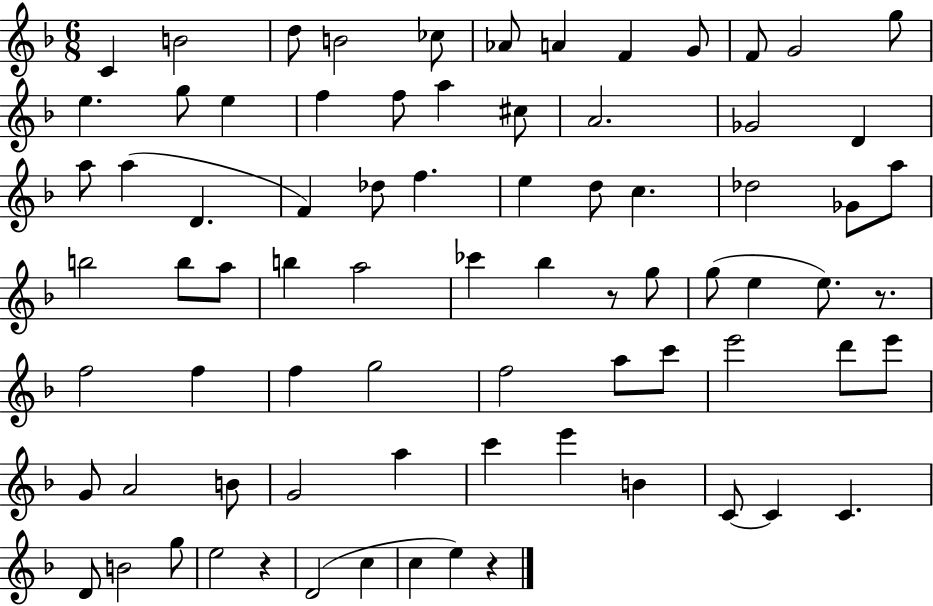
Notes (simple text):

C4/q B4/h D5/e B4/h Cb5/e Ab4/e A4/q F4/q G4/e F4/e G4/h G5/e E5/q. G5/e E5/q F5/q F5/e A5/q C#5/e A4/h. Gb4/h D4/q A5/e A5/q D4/q. F4/q Db5/e F5/q. E5/q D5/e C5/q. Db5/h Gb4/e A5/e B5/h B5/e A5/e B5/q A5/h Cb6/q Bb5/q R/e G5/e G5/e E5/q E5/e. R/e. F5/h F5/q F5/q G5/h F5/h A5/e C6/e E6/h D6/e E6/e G4/e A4/h B4/e G4/h A5/q C6/q E6/q B4/q C4/e C4/q C4/q. D4/e B4/h G5/e E5/h R/q D4/h C5/q C5/q E5/q R/q